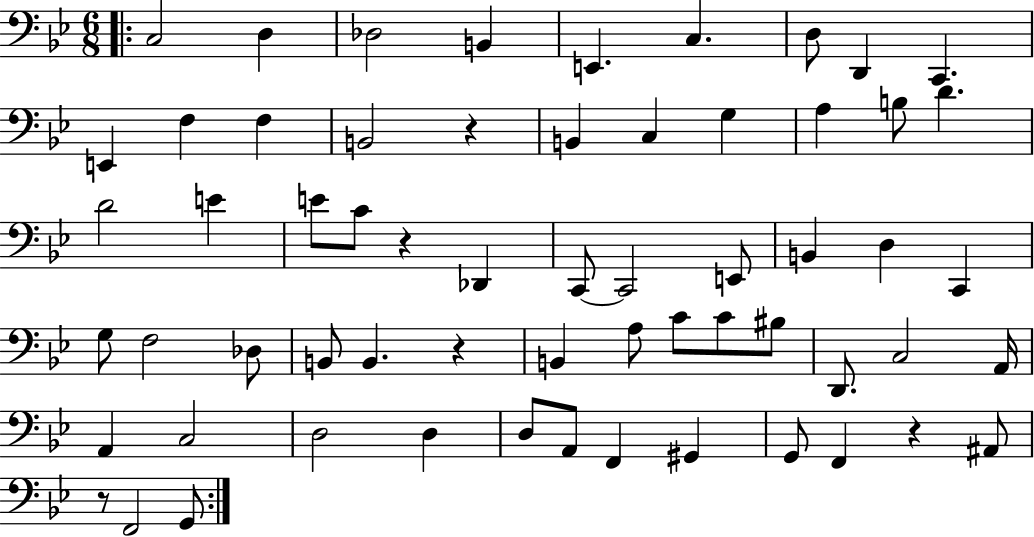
C3/h D3/q Db3/h B2/q E2/q. C3/q. D3/e D2/q C2/q. E2/q F3/q F3/q B2/h R/q B2/q C3/q G3/q A3/q B3/e D4/q. D4/h E4/q E4/e C4/e R/q Db2/q C2/e C2/h E2/e B2/q D3/q C2/q G3/e F3/h Db3/e B2/e B2/q. R/q B2/q A3/e C4/e C4/e B#3/e D2/e. C3/h A2/s A2/q C3/h D3/h D3/q D3/e A2/e F2/q G#2/q G2/e F2/q R/q A#2/e R/e F2/h G2/e